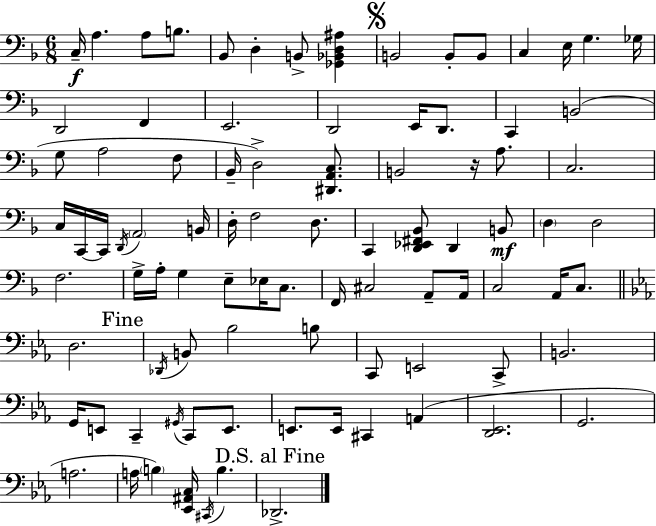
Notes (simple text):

C3/s A3/q. A3/e B3/e. Bb2/e D3/q B2/e [Gb2,Bb2,D3,A#3]/q B2/h B2/e B2/e C3/q E3/s G3/q. Gb3/s D2/h F2/q E2/h. D2/h E2/s D2/e. C2/q B2/h G3/e A3/h F3/e Bb2/s D3/h [D#2,A2,C3]/e. B2/h R/s A3/e. C3/h. C3/s C2/s C2/s {D2/s} A2/h B2/s D3/s F3/h D3/e. C2/q [D2,Eb2,F#2,Bb2]/e D2/q B2/e D3/q D3/h F3/h. G3/s A3/s G3/q E3/e Eb3/s C3/e. F2/s C#3/h A2/e A2/s C3/h A2/s C3/e. D3/h. {Db2/s} B2/e Bb3/h B3/e C2/e E2/h C2/e B2/h. G2/s E2/e C2/q {G#2/s} C2/e E2/e. E2/e. E2/s C#2/q A2/q [D2,Eb2]/h. G2/h. A3/h. A3/s B3/q [Eb2,A#2,C3]/s {C#2/s} B3/q. Db2/h.